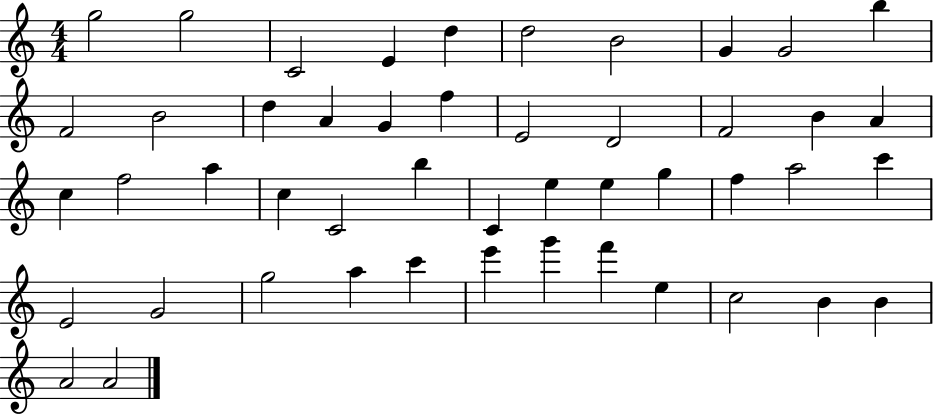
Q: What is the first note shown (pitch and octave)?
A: G5